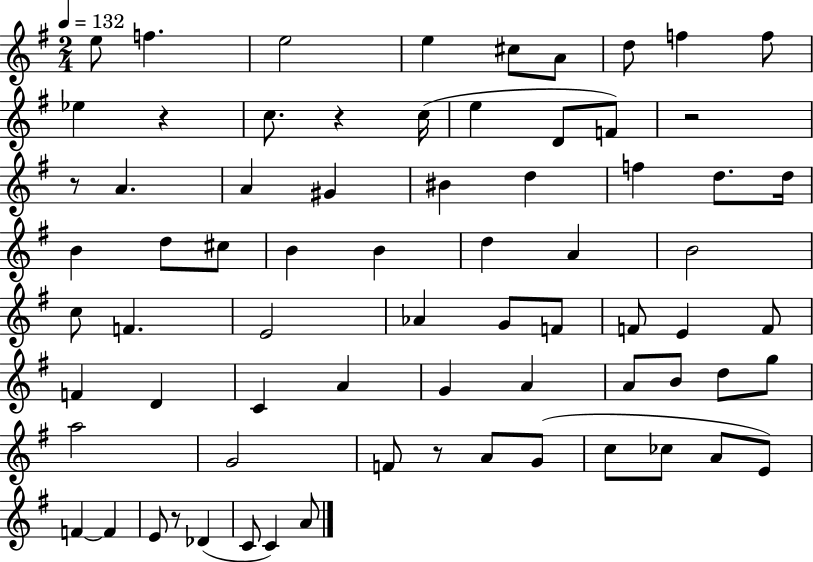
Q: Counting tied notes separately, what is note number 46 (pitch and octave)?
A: A4